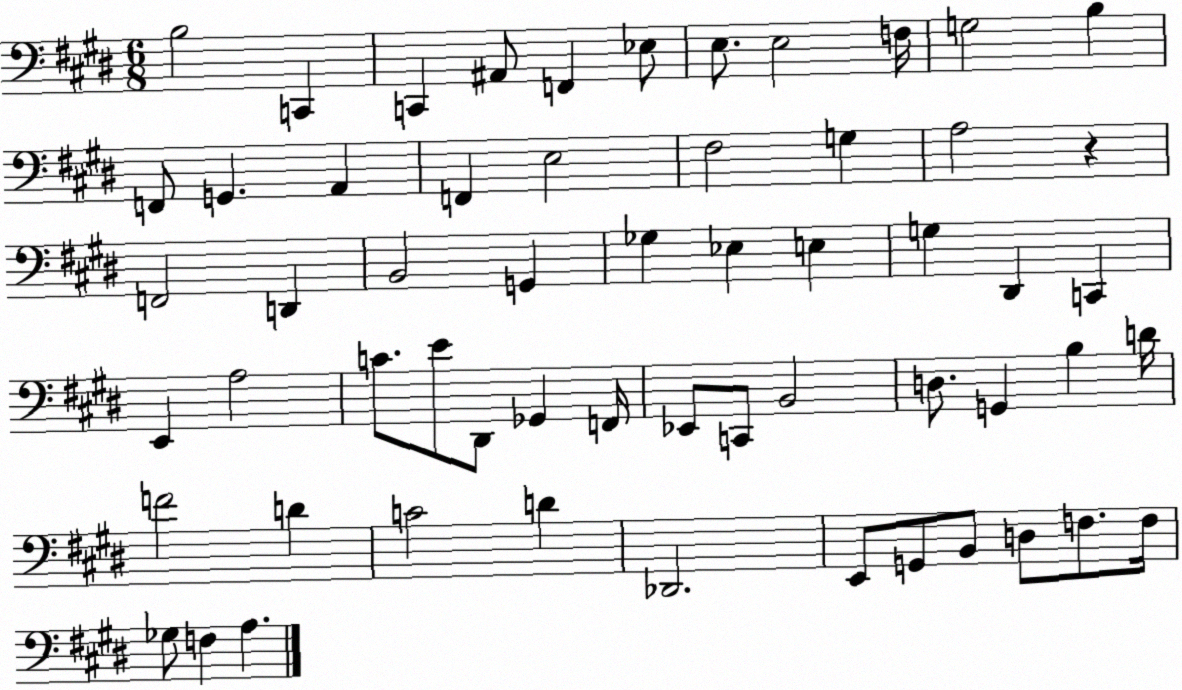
X:1
T:
M:6/8
L:1/8
K:E clef=bass
B,4 =C,,2 | =C,,2 ^A,, =F,,2 _E, | E,3/2 E,4 =F,/2 | =G,4 B,2 |
=F,, =G,,3 A,,2 | =F,,2 E,4 | F,4 =G,2 | A,4 z2 |
=F,,4 =D,,2 | B,,4 =G,,2 | _G,2 _E,2 =E,2 | =G,2 D,,2 =C,,2 |
E,,2 A,4 | =C3/2 E D,, _G,,2 =F,,/2 | _E,, =C,, B,,4 | =D,3/2 =G,,2 B,2 =D/2 |
=F4 =D2 | =C4 =D2 | _D,,6 | E,, =G,, B,, =D, =F,3/2 =F,/2 |
_G, =F,2 A,3 |]